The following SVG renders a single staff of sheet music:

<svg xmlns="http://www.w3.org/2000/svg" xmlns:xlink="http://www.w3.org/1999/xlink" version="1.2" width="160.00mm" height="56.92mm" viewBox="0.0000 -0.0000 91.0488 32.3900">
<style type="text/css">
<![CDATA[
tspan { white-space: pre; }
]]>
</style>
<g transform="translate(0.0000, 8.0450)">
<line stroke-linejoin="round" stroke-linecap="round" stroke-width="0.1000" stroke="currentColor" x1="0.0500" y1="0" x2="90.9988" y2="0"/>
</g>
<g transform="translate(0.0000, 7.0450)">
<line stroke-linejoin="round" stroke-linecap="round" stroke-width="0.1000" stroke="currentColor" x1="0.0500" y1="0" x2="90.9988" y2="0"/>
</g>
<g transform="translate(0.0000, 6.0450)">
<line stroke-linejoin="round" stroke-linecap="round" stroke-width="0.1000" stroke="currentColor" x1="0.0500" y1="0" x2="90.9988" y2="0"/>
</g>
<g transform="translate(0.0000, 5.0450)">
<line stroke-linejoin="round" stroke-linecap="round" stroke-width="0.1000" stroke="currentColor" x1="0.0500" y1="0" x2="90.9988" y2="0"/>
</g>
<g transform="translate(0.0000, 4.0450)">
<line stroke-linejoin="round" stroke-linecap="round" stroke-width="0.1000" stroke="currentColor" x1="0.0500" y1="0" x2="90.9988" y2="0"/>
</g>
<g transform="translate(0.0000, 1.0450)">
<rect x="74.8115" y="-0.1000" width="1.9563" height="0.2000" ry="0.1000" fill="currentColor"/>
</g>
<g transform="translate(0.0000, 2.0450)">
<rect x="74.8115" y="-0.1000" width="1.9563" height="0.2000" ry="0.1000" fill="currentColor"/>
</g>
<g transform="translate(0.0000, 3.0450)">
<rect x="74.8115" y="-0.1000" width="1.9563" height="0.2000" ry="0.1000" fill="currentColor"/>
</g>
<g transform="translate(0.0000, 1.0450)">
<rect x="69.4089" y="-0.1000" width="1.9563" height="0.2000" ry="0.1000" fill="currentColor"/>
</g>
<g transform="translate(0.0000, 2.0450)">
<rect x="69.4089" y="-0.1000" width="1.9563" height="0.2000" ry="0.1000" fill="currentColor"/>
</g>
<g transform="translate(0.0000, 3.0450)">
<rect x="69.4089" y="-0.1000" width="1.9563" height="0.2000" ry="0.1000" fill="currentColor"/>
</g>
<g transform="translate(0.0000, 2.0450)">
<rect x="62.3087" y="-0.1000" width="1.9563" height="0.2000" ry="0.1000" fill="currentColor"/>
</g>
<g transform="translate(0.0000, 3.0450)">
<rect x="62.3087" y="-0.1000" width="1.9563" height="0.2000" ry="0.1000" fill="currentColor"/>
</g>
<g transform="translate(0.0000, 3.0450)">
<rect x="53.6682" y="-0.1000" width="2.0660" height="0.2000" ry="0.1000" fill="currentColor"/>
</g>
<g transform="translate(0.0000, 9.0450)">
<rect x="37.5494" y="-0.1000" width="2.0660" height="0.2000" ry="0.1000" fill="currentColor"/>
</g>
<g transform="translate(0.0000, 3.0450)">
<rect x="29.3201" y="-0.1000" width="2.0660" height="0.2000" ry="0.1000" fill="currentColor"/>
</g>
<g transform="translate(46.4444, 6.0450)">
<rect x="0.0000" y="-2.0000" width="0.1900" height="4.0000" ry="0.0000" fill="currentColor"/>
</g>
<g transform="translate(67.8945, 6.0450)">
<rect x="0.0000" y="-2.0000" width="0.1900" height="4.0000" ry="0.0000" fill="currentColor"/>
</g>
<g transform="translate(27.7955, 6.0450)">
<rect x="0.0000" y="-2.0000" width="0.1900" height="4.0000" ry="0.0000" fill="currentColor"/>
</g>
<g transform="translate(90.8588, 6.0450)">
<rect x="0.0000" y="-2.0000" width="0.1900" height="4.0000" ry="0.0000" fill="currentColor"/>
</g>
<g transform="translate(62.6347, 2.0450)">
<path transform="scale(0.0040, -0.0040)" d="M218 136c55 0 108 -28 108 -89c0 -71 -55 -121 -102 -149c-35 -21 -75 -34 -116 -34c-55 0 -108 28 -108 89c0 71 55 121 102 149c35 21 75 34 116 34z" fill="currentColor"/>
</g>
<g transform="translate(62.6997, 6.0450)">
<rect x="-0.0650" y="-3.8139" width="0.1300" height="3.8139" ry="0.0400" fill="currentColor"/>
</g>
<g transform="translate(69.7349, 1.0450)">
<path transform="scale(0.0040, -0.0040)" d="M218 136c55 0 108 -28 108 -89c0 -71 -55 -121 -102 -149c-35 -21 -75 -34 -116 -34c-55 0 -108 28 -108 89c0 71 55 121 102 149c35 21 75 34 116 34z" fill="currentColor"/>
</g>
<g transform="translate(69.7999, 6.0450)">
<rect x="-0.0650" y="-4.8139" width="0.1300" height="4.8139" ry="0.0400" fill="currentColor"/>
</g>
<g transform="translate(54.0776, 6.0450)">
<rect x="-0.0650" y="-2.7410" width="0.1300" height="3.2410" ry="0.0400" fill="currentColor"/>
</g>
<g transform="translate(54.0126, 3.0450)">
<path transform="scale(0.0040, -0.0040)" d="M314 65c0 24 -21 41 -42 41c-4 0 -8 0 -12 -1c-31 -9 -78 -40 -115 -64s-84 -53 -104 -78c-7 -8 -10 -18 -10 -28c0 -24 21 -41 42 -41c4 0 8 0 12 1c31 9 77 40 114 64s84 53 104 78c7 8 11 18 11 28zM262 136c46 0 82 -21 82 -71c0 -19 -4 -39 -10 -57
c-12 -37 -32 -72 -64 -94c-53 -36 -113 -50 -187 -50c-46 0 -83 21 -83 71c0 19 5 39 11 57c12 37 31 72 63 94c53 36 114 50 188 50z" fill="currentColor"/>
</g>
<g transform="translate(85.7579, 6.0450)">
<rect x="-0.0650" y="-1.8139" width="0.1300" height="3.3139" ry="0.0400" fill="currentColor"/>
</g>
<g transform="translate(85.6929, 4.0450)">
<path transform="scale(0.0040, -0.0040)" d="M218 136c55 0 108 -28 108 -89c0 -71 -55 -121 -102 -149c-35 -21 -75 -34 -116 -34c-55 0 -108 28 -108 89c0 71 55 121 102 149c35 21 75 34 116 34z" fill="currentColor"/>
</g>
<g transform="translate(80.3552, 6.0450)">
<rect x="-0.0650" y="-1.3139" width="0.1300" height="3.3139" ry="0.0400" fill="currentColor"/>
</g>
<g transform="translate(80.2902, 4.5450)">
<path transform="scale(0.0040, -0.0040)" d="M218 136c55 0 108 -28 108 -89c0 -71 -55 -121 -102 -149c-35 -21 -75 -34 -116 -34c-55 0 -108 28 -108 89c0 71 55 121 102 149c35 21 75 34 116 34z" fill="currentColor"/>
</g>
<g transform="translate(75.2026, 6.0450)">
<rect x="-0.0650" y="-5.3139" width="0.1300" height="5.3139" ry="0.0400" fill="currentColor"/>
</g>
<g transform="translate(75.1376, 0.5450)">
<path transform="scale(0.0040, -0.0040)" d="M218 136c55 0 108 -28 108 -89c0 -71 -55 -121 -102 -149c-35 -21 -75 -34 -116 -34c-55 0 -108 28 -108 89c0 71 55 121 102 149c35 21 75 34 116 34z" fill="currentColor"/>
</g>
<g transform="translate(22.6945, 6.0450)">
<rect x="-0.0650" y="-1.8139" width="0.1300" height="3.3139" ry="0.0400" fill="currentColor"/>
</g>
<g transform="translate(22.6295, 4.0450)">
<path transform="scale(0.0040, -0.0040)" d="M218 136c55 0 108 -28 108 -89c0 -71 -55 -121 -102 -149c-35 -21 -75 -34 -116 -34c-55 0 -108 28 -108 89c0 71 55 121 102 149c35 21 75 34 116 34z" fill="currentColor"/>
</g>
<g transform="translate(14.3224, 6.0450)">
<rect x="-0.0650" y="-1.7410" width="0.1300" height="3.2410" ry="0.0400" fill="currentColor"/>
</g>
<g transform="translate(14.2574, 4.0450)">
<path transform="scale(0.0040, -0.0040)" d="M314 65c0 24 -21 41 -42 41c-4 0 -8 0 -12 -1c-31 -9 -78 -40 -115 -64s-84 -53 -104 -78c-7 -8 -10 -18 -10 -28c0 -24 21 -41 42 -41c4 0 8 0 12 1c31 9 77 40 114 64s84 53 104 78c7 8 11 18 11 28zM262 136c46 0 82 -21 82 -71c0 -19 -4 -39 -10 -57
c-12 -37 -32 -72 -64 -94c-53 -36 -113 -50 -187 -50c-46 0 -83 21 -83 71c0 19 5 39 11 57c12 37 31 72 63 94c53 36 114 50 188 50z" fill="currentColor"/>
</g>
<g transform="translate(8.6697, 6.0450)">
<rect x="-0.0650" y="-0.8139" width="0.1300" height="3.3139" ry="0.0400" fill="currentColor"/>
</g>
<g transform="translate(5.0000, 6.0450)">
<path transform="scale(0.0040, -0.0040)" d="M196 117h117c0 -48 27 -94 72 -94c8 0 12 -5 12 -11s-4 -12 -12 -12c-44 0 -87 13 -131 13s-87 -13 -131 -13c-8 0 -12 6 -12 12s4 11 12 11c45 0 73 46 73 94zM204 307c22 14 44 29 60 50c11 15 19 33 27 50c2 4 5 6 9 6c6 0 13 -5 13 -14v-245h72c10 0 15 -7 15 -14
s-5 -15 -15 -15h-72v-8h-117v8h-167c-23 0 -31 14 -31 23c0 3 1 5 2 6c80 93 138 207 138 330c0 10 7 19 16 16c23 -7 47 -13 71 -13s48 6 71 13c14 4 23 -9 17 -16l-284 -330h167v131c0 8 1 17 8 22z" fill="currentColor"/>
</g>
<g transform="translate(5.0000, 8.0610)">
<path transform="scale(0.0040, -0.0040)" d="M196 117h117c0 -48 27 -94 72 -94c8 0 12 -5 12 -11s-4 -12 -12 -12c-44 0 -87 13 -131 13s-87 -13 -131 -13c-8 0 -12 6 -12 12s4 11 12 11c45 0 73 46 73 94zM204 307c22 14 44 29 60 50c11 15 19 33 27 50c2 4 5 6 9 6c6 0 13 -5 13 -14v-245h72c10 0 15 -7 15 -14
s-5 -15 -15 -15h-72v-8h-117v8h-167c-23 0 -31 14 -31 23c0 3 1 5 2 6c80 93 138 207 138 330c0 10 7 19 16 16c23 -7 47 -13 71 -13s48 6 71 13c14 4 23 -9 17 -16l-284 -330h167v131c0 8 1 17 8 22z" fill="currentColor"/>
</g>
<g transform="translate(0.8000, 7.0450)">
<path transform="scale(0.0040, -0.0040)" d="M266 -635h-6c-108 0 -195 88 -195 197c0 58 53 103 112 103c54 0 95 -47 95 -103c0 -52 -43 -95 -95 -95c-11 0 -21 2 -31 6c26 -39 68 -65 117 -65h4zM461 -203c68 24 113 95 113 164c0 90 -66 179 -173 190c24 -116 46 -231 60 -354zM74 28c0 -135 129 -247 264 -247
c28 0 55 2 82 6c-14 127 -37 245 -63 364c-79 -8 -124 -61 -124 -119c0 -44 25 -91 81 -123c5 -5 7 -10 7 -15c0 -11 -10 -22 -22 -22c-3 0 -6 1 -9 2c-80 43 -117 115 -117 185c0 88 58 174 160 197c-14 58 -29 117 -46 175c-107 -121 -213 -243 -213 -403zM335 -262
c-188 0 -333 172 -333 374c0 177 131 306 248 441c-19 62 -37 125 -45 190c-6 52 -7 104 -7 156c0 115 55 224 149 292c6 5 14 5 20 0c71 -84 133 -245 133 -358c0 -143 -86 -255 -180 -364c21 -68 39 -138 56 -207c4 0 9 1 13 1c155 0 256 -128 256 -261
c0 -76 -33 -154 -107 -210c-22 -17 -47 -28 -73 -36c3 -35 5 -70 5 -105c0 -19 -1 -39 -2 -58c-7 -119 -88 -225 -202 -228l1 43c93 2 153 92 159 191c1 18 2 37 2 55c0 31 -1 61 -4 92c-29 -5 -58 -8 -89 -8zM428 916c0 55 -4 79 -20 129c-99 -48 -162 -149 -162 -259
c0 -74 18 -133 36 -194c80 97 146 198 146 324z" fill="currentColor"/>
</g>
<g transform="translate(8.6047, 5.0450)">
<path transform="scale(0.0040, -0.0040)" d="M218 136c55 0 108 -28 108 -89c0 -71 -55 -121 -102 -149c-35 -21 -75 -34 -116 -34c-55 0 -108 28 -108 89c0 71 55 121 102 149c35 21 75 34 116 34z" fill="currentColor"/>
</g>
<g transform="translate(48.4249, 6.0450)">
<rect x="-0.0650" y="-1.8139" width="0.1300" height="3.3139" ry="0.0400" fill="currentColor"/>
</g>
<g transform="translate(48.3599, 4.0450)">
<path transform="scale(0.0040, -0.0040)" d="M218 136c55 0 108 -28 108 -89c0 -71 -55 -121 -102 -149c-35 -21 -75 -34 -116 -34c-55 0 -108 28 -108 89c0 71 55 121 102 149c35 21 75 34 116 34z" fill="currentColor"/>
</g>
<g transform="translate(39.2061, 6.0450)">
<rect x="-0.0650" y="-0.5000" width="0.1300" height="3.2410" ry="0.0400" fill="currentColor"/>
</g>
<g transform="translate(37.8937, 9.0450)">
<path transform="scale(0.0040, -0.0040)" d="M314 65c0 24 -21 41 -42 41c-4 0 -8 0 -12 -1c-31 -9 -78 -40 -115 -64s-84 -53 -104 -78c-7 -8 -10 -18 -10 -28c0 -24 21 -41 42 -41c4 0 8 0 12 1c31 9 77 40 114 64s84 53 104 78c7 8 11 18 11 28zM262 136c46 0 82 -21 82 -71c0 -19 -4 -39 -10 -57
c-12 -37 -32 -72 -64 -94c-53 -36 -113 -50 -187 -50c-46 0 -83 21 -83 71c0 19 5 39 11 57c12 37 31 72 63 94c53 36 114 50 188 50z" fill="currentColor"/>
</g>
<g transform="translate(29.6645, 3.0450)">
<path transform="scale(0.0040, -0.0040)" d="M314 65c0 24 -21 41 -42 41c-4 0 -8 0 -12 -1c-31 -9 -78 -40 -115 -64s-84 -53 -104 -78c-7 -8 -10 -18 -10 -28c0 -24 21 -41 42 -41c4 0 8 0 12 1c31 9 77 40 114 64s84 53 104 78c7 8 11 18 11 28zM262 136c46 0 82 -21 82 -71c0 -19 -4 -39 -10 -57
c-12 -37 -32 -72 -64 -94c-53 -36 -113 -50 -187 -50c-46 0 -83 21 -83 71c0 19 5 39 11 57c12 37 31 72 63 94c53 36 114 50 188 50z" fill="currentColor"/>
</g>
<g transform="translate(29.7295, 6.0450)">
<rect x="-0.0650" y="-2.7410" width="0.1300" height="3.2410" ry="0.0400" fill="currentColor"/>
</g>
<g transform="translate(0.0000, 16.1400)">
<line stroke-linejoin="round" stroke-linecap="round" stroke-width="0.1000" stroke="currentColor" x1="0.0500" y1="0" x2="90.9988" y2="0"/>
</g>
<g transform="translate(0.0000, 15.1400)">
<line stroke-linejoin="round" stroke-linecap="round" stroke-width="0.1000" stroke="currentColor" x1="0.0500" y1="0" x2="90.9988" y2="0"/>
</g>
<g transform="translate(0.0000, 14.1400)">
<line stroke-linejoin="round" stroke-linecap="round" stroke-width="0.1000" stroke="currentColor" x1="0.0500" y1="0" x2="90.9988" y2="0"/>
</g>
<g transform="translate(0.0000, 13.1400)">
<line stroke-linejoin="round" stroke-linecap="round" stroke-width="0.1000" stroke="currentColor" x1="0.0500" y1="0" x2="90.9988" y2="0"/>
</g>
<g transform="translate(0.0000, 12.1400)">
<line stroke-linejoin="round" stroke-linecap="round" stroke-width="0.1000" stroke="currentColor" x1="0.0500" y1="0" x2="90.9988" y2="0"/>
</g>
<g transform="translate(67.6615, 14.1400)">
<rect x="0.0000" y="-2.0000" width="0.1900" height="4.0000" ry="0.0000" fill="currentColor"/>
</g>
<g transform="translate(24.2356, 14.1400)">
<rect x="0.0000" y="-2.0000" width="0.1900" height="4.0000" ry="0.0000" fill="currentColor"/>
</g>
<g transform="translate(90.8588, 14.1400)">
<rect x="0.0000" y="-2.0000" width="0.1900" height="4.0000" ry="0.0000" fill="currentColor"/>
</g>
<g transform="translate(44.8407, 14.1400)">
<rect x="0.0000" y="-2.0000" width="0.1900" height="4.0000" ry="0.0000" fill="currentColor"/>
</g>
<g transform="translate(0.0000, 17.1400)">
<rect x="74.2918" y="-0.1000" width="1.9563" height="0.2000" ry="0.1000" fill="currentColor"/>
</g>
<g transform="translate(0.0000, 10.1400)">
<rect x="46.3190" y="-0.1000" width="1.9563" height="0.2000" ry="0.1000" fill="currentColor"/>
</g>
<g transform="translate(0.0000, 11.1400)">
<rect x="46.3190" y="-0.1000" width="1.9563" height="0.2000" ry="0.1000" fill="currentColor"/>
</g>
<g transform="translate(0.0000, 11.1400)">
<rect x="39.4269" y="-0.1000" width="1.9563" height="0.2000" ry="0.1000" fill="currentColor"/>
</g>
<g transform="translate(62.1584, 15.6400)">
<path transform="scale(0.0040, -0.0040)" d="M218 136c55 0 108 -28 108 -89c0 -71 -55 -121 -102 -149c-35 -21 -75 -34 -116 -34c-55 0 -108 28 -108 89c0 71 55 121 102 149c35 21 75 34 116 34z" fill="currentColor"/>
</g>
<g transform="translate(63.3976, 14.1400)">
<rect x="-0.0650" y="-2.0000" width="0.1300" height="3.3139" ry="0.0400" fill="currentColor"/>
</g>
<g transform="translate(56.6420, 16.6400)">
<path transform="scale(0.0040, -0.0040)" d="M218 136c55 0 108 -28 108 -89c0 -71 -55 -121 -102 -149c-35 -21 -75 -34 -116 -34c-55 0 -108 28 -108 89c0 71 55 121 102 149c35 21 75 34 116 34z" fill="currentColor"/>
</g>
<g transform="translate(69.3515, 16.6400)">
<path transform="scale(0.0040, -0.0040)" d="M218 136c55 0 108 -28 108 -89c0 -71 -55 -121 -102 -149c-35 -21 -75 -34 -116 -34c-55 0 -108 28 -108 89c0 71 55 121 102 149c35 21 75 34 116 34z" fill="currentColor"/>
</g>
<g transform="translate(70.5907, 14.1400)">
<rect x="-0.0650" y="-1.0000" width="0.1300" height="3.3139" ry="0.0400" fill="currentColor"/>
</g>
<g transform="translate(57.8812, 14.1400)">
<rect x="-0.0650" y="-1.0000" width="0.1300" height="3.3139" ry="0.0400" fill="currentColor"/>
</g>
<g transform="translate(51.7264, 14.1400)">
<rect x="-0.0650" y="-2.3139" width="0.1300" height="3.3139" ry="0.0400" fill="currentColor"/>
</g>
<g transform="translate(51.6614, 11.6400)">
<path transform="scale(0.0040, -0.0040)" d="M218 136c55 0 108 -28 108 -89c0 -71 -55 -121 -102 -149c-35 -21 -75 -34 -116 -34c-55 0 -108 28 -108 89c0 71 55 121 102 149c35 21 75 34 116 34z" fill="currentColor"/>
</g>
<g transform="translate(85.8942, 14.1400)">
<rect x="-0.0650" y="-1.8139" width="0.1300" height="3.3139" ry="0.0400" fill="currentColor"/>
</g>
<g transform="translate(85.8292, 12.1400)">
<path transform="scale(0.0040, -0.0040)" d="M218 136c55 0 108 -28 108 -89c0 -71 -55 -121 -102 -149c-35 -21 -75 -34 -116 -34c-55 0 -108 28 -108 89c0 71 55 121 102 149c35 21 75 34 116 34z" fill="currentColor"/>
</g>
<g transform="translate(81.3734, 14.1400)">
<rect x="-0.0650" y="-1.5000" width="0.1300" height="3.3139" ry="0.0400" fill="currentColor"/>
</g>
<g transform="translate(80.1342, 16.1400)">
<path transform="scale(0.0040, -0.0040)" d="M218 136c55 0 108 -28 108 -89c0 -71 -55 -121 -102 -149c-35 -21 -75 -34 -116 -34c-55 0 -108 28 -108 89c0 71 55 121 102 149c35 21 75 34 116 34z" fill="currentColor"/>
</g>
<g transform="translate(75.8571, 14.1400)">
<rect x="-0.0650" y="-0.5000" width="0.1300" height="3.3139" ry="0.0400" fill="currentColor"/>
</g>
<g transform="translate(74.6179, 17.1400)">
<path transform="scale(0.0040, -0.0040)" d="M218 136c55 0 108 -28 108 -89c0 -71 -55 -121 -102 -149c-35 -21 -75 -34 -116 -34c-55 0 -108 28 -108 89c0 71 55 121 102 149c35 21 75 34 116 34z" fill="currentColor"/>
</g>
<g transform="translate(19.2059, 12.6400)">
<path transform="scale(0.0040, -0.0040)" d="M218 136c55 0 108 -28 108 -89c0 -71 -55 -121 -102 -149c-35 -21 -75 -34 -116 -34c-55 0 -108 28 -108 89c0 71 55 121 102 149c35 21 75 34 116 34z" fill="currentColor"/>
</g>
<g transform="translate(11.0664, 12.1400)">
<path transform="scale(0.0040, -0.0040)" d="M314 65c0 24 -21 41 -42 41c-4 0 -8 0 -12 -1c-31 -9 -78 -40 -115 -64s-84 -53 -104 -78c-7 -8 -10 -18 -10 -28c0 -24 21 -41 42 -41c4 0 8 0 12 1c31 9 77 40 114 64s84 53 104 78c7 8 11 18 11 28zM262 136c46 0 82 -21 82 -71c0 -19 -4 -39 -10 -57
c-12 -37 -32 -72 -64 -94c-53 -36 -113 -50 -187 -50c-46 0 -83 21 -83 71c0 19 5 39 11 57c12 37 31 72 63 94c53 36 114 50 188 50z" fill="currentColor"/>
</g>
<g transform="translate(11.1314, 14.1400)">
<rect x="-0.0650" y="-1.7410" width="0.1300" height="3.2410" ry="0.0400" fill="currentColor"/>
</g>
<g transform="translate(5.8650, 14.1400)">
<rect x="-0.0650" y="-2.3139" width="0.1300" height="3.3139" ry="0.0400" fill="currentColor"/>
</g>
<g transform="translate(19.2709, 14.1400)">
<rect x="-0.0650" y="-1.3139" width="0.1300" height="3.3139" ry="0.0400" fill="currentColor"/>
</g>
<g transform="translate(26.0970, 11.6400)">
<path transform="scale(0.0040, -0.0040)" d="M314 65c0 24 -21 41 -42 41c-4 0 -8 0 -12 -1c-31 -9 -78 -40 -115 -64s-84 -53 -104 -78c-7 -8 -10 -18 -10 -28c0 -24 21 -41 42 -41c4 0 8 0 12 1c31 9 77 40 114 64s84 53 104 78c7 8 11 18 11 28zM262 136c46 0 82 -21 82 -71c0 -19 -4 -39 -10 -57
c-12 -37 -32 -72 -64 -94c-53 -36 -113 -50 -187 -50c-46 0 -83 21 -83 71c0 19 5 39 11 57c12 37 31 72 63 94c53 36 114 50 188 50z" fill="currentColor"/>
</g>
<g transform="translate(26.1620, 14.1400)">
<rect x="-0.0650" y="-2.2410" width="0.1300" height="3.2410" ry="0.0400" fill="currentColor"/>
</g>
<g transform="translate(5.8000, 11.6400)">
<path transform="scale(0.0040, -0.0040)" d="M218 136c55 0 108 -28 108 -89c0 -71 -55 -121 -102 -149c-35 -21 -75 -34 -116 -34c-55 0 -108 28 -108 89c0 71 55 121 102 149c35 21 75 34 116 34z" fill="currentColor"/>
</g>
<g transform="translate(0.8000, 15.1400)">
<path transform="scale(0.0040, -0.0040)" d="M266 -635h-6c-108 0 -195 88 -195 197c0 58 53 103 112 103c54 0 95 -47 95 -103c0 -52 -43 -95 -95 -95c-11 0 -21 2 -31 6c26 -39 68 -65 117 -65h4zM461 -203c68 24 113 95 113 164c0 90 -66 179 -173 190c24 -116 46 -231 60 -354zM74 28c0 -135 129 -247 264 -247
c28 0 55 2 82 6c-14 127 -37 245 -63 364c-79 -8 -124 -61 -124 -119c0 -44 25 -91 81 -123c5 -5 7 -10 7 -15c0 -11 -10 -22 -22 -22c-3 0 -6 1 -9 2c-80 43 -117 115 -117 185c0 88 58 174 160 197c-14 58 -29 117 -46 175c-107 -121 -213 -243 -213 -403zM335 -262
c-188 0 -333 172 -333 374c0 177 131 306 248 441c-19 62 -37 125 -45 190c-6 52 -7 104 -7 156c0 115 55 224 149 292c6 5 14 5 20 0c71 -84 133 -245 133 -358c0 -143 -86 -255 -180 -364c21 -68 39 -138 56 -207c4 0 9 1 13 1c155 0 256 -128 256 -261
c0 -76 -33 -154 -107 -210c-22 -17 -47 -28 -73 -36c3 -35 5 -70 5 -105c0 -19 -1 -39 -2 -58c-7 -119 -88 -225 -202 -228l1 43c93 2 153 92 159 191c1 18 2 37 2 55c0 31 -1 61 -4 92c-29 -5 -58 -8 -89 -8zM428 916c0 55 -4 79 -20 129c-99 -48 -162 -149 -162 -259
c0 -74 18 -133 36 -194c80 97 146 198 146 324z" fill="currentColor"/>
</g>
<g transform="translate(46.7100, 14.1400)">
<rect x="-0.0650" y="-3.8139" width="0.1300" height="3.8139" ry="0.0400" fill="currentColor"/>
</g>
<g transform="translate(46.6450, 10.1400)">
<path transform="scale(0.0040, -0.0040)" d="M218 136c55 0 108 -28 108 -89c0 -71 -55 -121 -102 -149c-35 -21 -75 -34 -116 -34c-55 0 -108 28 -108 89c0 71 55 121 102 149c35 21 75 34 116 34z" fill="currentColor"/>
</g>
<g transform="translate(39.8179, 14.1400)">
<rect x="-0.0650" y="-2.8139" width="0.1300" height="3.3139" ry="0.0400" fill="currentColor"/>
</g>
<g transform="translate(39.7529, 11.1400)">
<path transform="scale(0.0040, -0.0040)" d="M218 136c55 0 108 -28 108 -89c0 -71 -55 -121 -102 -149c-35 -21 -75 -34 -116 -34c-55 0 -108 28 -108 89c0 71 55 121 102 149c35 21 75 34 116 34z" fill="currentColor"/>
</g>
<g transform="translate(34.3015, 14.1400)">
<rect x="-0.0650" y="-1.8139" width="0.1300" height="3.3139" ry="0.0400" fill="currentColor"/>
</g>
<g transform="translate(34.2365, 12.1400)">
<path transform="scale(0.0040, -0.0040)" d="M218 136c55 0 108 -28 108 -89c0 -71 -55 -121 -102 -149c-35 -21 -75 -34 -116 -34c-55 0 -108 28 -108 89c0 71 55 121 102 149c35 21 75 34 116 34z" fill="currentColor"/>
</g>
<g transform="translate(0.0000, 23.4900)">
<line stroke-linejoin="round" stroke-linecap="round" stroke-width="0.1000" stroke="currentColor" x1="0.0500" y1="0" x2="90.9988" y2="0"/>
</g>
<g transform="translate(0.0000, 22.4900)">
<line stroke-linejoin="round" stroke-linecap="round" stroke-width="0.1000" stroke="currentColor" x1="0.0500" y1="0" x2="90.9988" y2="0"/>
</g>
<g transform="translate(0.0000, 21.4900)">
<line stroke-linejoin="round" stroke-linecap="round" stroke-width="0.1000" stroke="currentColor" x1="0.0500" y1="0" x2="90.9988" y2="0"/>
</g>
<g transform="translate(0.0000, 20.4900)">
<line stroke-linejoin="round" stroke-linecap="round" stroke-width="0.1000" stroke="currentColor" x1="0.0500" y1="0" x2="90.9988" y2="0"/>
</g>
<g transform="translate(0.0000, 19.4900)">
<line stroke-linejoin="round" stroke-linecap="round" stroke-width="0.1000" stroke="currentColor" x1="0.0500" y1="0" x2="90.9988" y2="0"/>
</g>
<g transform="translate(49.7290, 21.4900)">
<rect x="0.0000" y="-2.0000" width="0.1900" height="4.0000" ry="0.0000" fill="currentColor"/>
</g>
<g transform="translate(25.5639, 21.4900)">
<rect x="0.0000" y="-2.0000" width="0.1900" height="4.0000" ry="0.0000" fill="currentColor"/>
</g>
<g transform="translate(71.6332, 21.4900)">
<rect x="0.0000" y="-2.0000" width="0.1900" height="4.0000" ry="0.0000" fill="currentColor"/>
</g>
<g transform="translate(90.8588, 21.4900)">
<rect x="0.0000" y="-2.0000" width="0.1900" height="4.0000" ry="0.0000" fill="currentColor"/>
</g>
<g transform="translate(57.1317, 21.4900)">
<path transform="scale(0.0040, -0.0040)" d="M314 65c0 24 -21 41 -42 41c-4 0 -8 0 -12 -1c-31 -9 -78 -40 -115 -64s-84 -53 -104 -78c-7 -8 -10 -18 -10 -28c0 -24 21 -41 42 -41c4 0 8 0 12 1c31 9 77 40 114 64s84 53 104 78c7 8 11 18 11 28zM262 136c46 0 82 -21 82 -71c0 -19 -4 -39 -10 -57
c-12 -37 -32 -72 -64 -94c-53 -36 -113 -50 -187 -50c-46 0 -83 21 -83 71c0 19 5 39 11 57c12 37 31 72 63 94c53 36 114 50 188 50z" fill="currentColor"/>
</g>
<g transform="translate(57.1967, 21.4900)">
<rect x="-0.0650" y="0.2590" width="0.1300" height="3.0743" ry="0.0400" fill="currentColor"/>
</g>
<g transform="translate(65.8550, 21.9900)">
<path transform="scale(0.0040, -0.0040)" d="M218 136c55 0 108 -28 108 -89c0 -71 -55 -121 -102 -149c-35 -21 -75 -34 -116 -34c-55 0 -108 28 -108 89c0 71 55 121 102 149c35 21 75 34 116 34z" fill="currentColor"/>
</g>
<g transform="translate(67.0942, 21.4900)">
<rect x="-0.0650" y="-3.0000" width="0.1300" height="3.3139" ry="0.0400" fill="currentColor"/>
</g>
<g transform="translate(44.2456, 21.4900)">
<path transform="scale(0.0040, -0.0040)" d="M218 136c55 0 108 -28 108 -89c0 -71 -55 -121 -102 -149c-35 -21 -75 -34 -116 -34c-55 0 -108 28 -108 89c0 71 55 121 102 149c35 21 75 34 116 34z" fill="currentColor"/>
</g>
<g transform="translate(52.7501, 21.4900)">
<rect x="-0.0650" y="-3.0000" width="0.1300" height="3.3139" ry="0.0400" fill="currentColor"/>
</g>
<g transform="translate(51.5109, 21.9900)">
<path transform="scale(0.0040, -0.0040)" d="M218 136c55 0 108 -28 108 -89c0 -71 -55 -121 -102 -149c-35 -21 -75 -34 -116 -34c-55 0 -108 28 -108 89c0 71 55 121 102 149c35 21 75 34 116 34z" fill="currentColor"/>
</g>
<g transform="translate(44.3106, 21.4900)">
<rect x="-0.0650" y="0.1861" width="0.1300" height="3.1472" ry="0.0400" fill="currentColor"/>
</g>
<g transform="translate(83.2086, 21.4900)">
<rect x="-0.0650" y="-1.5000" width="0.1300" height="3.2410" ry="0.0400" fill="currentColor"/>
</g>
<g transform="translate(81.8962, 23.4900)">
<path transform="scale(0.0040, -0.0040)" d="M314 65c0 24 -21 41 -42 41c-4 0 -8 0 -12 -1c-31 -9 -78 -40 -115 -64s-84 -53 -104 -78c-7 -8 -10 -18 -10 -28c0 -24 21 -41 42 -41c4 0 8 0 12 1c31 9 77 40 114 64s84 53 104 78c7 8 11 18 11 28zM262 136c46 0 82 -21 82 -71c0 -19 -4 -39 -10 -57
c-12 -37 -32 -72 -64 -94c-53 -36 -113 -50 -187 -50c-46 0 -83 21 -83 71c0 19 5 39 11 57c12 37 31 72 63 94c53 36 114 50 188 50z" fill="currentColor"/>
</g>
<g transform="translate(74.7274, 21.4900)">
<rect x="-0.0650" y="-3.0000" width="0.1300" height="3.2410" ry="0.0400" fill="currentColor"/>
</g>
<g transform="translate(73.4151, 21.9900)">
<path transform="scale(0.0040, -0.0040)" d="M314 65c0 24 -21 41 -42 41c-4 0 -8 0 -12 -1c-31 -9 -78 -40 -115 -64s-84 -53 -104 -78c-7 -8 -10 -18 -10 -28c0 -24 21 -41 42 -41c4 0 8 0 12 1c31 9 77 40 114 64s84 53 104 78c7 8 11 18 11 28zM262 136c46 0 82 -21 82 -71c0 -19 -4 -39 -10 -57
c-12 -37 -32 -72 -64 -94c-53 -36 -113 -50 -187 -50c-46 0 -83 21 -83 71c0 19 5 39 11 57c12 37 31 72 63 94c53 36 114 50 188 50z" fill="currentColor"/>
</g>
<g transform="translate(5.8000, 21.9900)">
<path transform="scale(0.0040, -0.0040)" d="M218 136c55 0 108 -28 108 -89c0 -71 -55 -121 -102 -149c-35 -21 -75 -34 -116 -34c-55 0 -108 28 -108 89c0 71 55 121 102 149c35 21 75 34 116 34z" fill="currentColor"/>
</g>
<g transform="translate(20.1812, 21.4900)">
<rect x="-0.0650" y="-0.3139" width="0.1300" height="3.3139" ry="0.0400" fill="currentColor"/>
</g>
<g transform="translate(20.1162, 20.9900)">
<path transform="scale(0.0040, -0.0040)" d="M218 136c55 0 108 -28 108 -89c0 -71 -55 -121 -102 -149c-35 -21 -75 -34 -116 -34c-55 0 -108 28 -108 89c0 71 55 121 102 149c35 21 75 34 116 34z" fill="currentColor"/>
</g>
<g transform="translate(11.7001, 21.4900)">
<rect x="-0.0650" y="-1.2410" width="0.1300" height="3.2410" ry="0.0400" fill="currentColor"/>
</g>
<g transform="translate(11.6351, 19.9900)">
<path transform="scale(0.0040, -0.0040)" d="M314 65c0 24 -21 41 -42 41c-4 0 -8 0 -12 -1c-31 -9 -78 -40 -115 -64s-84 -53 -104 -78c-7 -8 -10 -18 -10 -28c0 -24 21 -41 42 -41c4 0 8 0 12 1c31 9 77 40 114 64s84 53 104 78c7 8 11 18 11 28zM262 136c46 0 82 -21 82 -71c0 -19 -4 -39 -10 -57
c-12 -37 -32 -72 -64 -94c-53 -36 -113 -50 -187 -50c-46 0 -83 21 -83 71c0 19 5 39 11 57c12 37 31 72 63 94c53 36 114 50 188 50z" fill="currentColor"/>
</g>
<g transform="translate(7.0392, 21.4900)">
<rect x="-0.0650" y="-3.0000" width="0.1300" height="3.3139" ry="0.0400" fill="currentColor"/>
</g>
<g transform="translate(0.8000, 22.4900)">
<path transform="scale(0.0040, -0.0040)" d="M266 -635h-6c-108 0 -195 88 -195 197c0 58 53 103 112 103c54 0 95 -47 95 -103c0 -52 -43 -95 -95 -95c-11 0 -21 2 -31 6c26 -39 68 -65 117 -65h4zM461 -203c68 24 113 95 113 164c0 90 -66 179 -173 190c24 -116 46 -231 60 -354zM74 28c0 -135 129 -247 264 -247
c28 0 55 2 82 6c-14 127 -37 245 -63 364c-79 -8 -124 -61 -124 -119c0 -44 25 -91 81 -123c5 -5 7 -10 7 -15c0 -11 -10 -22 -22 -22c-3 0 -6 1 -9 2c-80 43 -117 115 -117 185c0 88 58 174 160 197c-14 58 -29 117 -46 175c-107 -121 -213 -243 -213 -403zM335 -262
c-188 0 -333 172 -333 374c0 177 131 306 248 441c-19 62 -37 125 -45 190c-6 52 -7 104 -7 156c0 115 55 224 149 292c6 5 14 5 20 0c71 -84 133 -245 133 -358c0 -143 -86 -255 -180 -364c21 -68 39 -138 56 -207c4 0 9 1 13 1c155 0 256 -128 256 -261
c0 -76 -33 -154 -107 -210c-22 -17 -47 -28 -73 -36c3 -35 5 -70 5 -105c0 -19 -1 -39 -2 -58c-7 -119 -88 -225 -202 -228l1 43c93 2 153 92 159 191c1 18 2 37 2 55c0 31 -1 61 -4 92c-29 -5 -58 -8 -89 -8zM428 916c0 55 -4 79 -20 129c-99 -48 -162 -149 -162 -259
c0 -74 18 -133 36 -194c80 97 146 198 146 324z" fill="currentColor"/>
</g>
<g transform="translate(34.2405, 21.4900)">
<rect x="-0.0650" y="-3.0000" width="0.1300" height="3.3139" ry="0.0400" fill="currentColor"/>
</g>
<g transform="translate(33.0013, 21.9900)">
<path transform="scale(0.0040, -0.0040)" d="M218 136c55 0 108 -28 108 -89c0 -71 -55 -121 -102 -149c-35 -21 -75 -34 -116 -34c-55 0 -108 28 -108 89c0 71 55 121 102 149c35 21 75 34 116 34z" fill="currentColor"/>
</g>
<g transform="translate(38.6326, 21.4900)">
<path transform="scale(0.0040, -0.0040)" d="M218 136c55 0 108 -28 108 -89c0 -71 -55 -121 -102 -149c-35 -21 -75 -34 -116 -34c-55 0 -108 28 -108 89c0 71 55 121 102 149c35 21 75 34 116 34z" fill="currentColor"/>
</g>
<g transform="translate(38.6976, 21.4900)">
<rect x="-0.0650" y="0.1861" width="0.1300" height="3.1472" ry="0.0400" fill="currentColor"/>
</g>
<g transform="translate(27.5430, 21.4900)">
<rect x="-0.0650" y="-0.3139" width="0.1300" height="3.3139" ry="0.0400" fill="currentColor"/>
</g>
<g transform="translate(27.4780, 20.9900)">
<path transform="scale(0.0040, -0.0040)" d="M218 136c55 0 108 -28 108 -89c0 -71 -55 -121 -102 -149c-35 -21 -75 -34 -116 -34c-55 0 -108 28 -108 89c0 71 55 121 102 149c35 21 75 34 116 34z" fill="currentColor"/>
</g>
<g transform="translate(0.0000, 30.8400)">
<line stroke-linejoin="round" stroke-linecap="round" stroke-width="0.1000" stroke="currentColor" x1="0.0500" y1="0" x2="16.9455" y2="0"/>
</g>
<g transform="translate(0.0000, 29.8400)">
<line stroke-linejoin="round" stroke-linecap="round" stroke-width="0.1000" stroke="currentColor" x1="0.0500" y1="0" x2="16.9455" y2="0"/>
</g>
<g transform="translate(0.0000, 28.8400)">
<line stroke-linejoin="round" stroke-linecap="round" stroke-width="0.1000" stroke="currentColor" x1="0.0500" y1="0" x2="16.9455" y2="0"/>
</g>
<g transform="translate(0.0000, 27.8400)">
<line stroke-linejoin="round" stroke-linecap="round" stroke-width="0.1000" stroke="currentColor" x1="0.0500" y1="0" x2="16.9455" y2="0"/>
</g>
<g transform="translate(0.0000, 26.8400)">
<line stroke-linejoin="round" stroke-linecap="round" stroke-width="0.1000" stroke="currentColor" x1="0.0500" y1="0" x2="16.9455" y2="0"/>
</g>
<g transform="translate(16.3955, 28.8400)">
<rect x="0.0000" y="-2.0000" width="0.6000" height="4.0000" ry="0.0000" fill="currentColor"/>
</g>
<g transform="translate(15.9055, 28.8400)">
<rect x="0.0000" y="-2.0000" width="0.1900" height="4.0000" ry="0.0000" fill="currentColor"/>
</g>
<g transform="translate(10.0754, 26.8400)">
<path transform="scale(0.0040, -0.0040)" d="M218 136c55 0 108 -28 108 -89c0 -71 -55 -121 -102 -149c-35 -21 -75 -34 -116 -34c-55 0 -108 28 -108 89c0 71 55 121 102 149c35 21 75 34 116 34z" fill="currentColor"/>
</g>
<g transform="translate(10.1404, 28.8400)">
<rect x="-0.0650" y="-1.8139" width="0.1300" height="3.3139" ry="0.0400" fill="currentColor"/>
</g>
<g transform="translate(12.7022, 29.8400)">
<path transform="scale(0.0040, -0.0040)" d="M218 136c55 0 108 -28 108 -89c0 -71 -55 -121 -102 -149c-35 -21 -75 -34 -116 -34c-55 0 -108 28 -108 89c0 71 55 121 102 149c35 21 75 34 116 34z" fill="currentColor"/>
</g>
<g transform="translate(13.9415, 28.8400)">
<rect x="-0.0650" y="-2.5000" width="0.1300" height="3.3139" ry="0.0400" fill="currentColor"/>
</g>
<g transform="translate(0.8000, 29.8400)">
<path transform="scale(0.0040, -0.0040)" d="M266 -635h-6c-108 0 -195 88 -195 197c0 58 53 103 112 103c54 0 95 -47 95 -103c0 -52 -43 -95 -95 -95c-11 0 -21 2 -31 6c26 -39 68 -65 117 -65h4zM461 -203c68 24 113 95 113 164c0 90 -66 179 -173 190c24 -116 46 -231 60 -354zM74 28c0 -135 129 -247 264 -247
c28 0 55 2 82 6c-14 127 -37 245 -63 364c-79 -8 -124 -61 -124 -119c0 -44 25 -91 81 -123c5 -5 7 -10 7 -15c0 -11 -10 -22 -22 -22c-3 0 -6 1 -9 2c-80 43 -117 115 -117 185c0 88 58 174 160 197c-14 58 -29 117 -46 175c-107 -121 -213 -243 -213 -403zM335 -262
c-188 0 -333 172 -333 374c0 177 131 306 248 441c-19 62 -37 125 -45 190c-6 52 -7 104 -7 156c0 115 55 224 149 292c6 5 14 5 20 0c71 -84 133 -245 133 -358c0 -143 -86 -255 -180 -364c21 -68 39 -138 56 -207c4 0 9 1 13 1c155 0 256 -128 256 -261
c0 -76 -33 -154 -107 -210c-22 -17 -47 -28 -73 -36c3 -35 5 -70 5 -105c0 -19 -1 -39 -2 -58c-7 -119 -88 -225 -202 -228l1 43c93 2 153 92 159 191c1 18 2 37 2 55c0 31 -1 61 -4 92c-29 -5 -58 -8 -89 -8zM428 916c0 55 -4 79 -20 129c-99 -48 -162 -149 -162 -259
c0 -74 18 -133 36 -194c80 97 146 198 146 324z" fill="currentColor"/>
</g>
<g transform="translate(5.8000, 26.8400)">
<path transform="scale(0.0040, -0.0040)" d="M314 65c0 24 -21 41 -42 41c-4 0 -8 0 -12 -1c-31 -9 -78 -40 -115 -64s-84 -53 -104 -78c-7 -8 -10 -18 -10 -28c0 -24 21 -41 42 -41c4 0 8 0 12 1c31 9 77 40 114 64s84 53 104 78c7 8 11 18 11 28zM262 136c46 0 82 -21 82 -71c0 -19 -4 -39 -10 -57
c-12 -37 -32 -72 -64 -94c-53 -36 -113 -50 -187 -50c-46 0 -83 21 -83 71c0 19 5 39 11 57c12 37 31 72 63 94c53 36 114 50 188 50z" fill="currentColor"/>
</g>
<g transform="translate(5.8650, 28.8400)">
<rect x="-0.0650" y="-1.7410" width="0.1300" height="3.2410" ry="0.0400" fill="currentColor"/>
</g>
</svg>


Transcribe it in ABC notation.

X:1
T:
M:4/4
L:1/8
K:C
d2 f4 f2 | a4 C4 | f2 a4 c'2 | e'2 f'2 e2 f2 |
g2 f4 e2 | g4 f2 a2 | c'2 g2 D2 F2 | D2 C2 E2 f2 |
A2 e4 c2 | c2 A2 B2 B2 | A2 B4 A2 | A4 E4 |
f4 f2 G2 |]